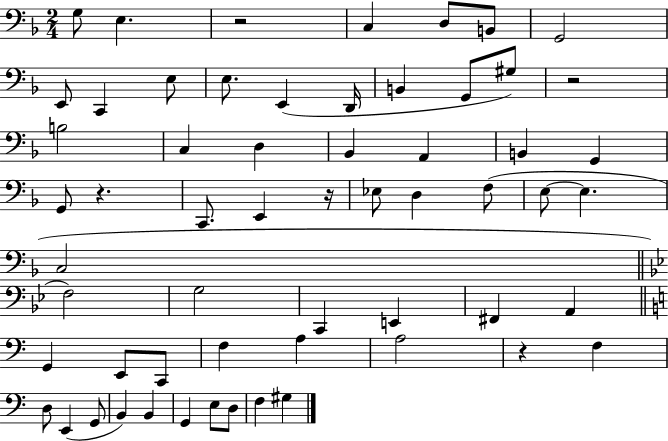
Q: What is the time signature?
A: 2/4